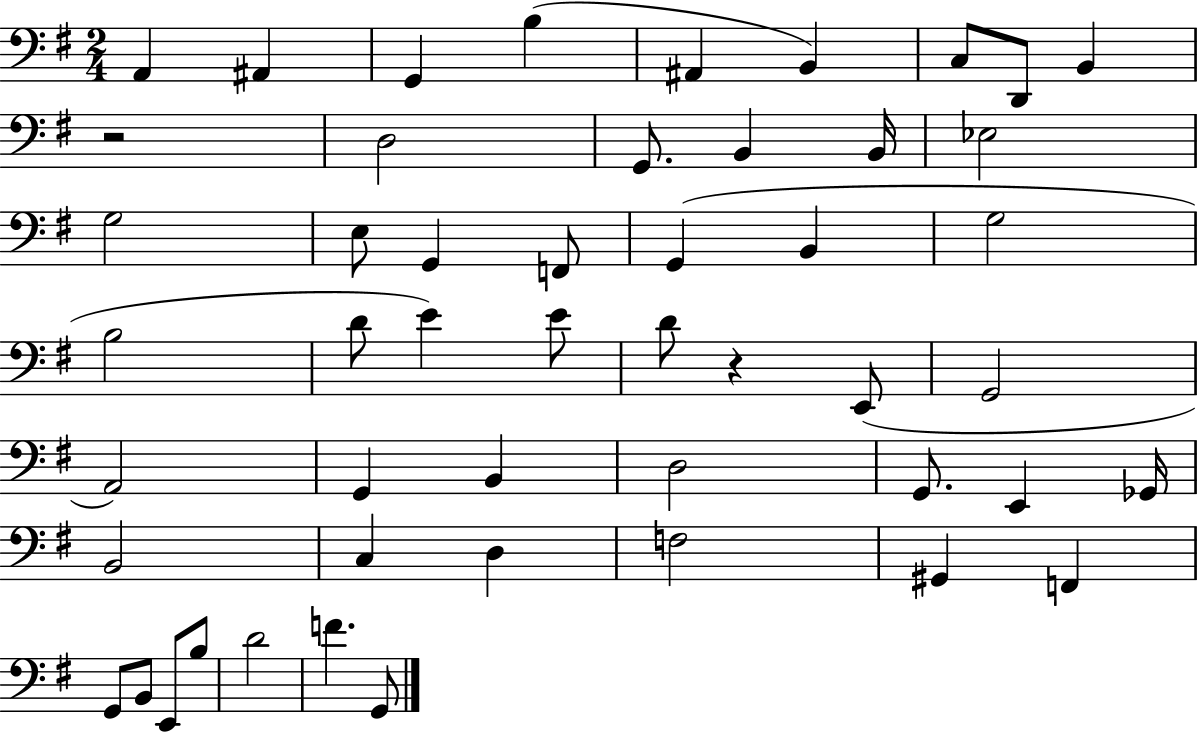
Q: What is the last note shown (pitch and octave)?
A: G2